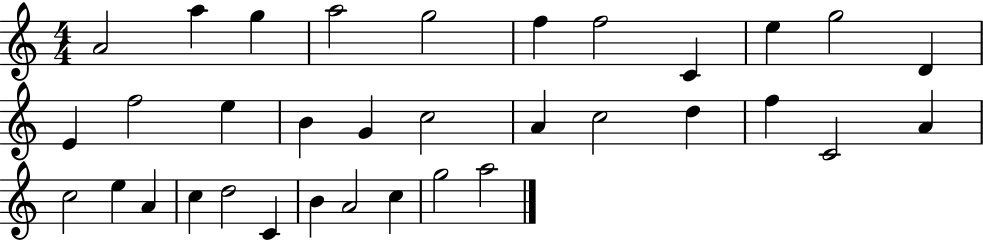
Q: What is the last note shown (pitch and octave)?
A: A5